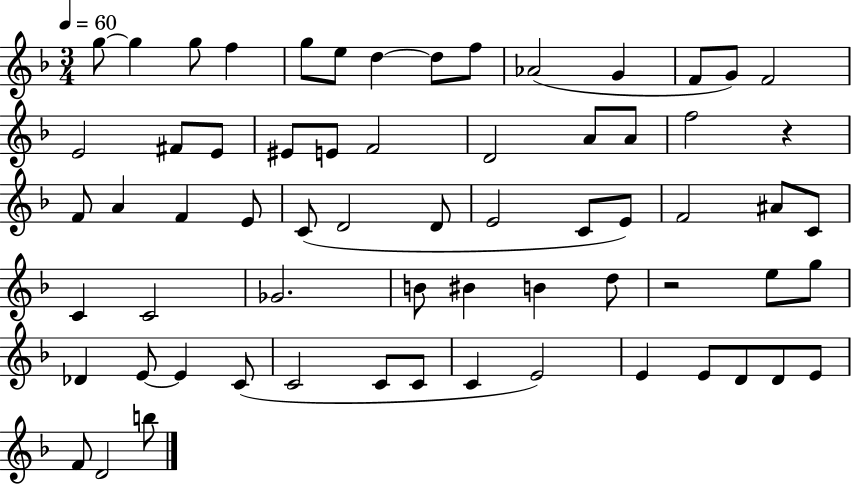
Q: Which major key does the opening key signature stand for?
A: F major